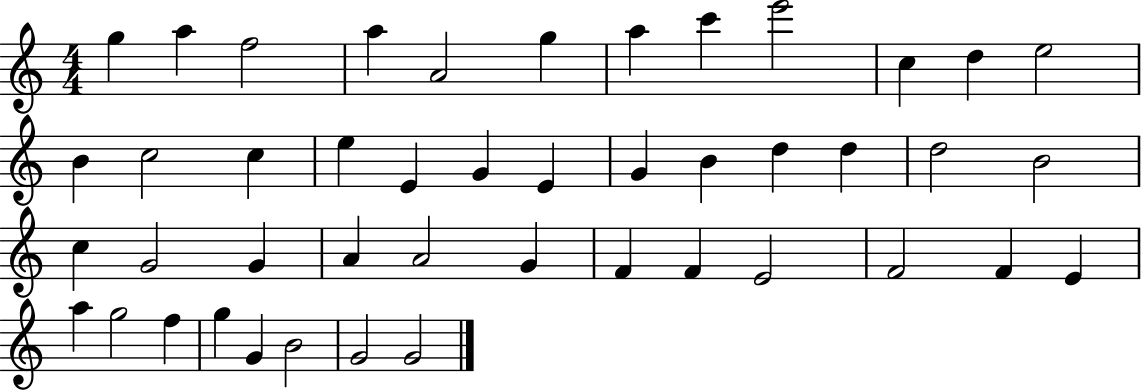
X:1
T:
M:4/4
L:1/8
K:C
g2 a2 f4 | a2 A4 g2 | a2 c'2 e'4 | c2 d2 e4 |
B2 c4 c2 | e2 E2 G2 E2 | G2 B2 d2 d2 | d4 B4 |
c2 G4 G2 | A2 A4 G2 | F2 F2 E4 | F4 F2 E2 |
a2 g4 f2 | g2 G2 B4 | G4 G4 |]